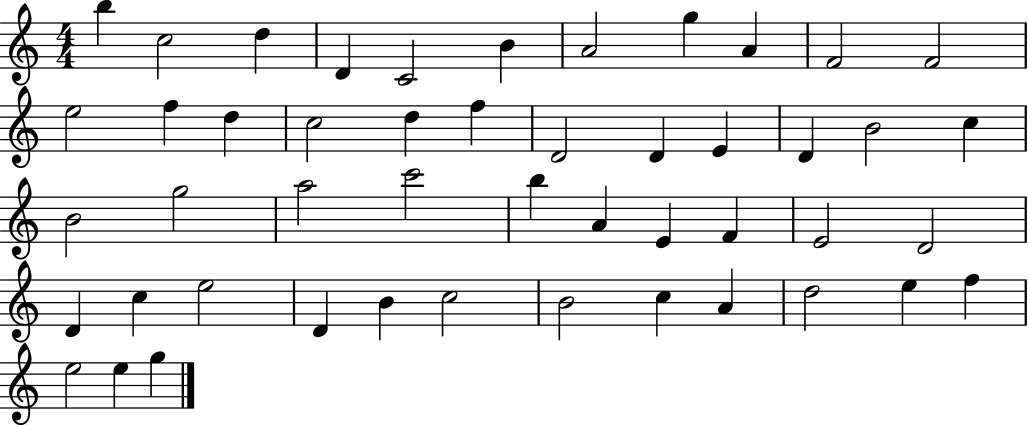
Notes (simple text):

B5/q C5/h D5/q D4/q C4/h B4/q A4/h G5/q A4/q F4/h F4/h E5/h F5/q D5/q C5/h D5/q F5/q D4/h D4/q E4/q D4/q B4/h C5/q B4/h G5/h A5/h C6/h B5/q A4/q E4/q F4/q E4/h D4/h D4/q C5/q E5/h D4/q B4/q C5/h B4/h C5/q A4/q D5/h E5/q F5/q E5/h E5/q G5/q